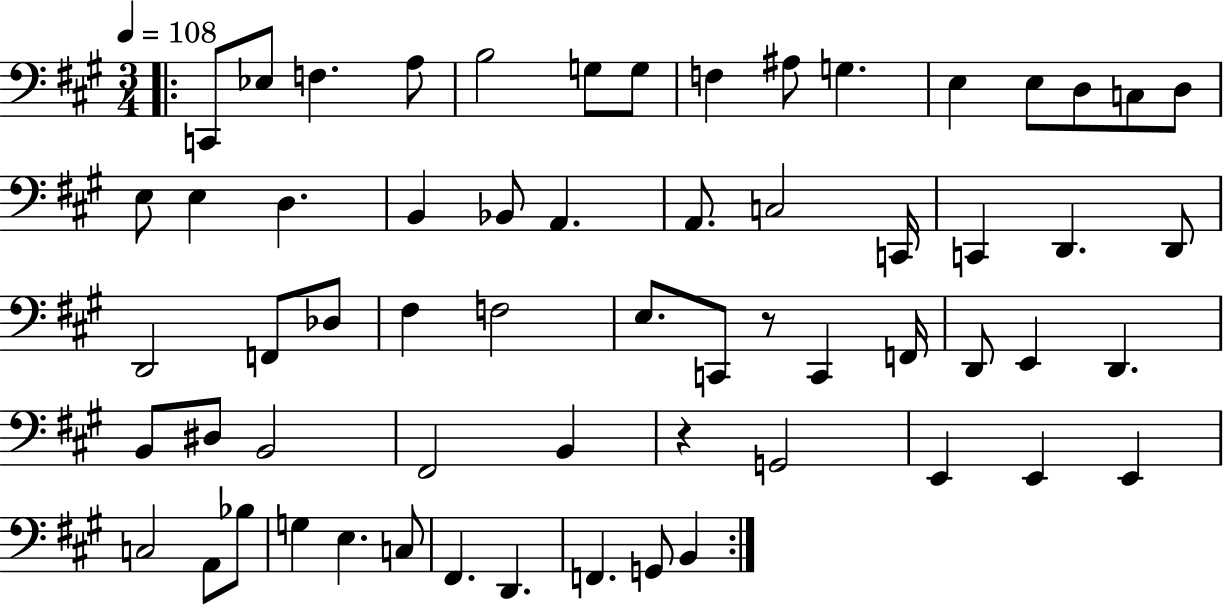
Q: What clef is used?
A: bass